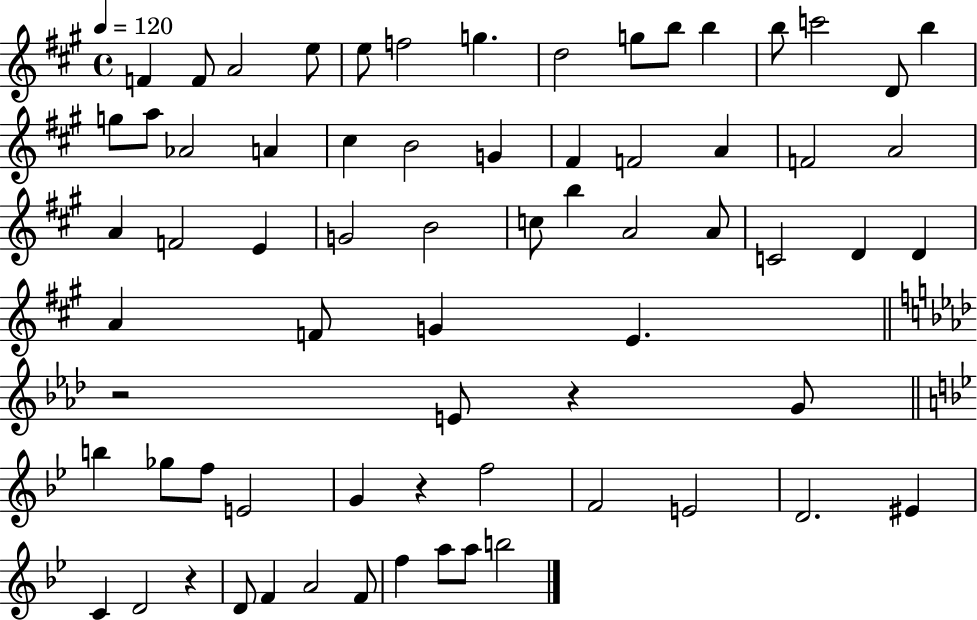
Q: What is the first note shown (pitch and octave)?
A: F4